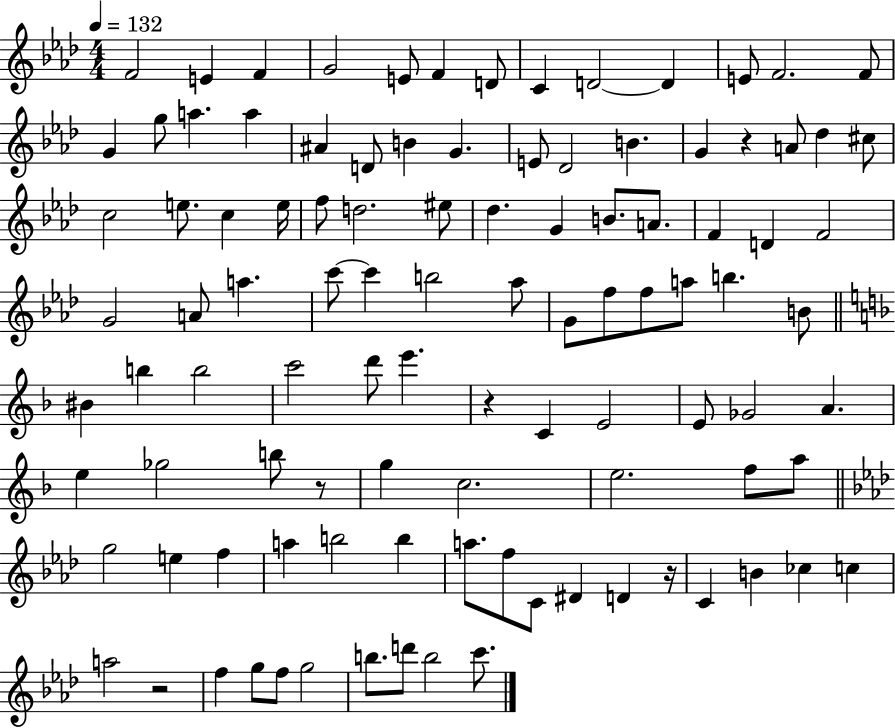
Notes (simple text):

F4/h E4/q F4/q G4/h E4/e F4/q D4/e C4/q D4/h D4/q E4/e F4/h. F4/e G4/q G5/e A5/q. A5/q A#4/q D4/e B4/q G4/q. E4/e Db4/h B4/q. G4/q R/q A4/e Db5/q C#5/e C5/h E5/e. C5/q E5/s F5/e D5/h. E#5/e Db5/q. G4/q B4/e. A4/e. F4/q D4/q F4/h G4/h A4/e A5/q. C6/e C6/q B5/h Ab5/e G4/e F5/e F5/e A5/e B5/q. B4/e B#4/q B5/q B5/h C6/h D6/e E6/q. R/q C4/q E4/h E4/e Gb4/h A4/q. E5/q Gb5/h B5/e R/e G5/q C5/h. E5/h. F5/e A5/e G5/h E5/q F5/q A5/q B5/h B5/q A5/e. F5/e C4/e D#4/q D4/q R/s C4/q B4/q Cb5/q C5/q A5/h R/h F5/q G5/e F5/e G5/h B5/e. D6/e B5/h C6/e.